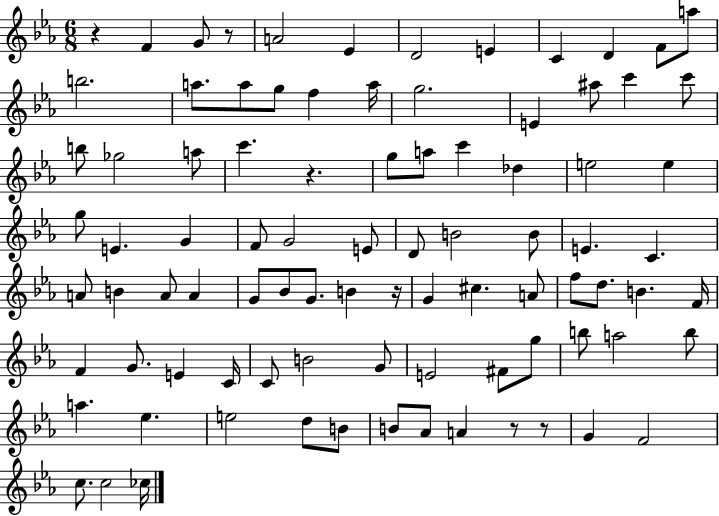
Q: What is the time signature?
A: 6/8